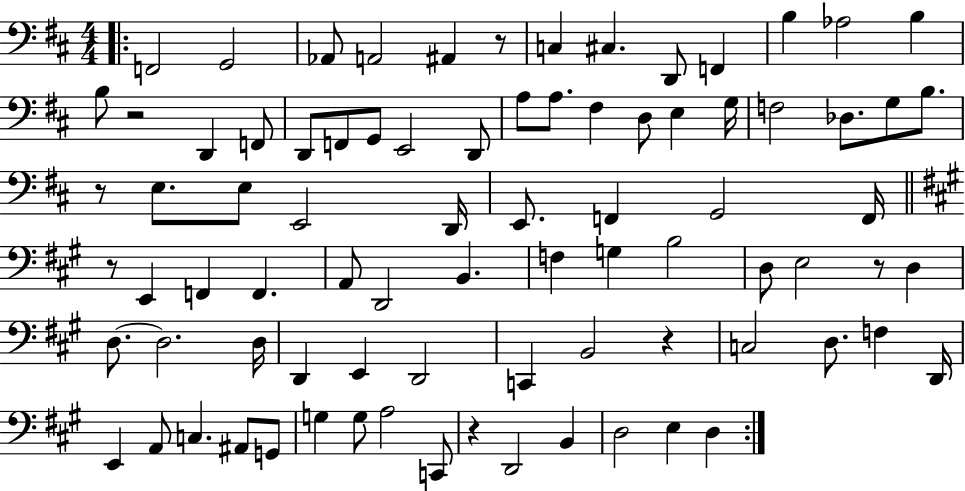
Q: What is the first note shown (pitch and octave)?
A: F2